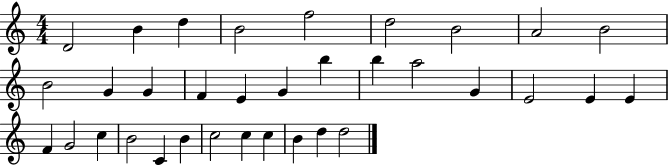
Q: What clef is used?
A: treble